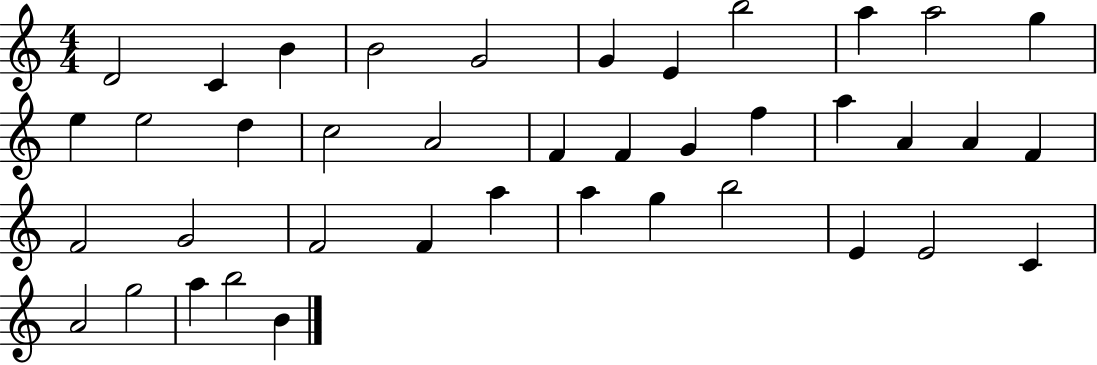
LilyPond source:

{
  \clef treble
  \numericTimeSignature
  \time 4/4
  \key c \major
  d'2 c'4 b'4 | b'2 g'2 | g'4 e'4 b''2 | a''4 a''2 g''4 | \break e''4 e''2 d''4 | c''2 a'2 | f'4 f'4 g'4 f''4 | a''4 a'4 a'4 f'4 | \break f'2 g'2 | f'2 f'4 a''4 | a''4 g''4 b''2 | e'4 e'2 c'4 | \break a'2 g''2 | a''4 b''2 b'4 | \bar "|."
}